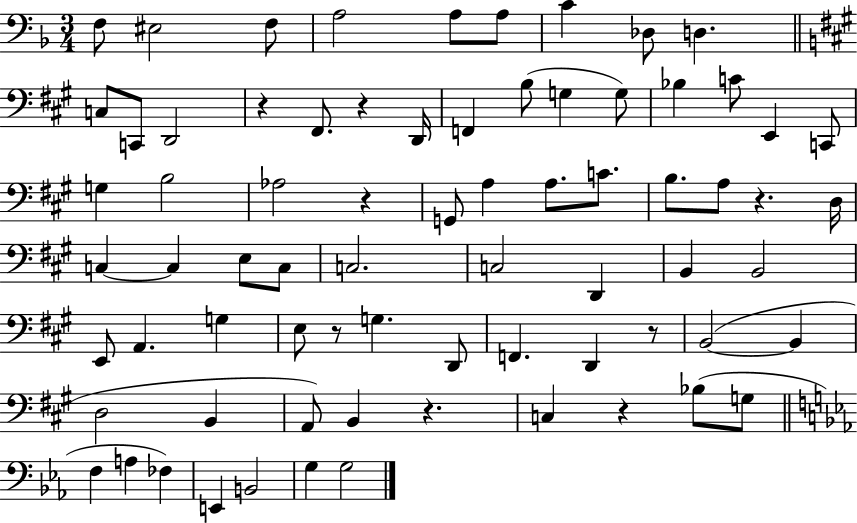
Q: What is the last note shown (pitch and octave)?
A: G3